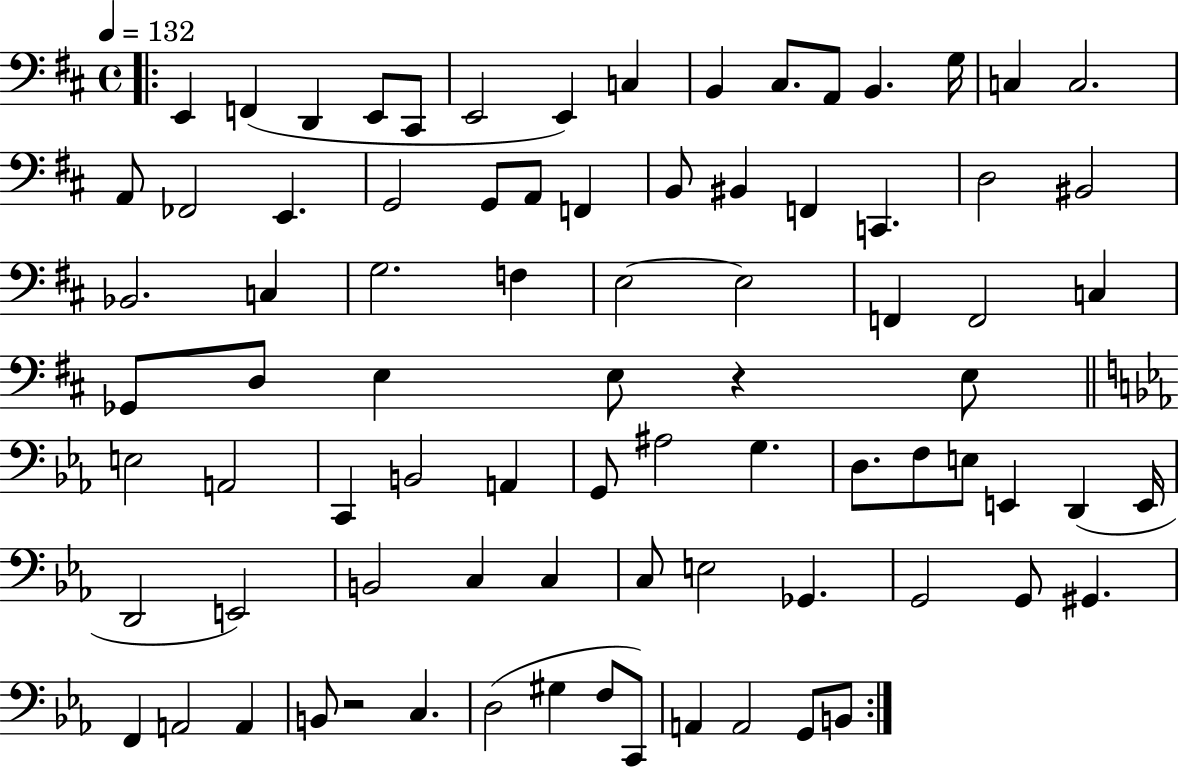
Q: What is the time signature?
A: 4/4